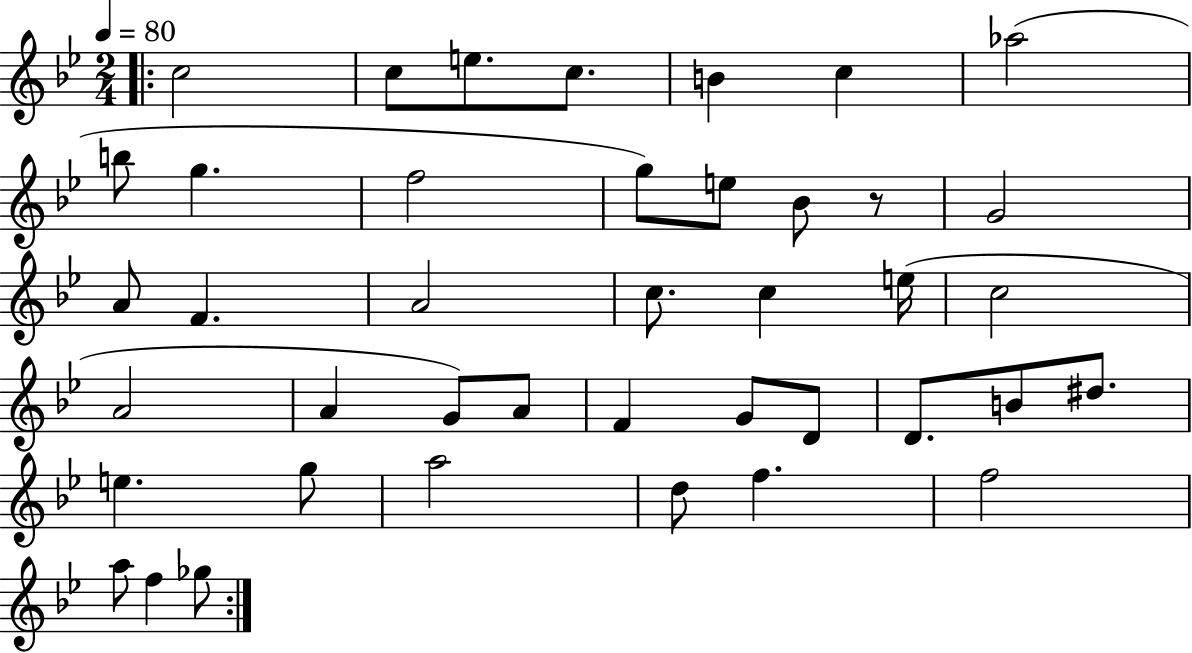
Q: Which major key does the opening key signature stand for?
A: Bb major